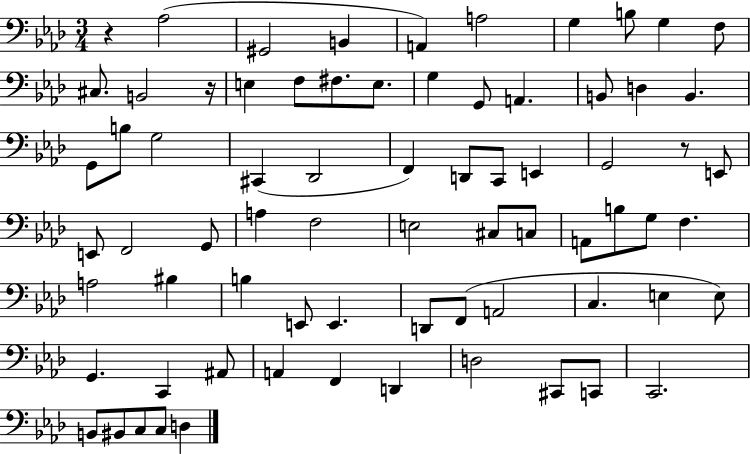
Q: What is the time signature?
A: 3/4